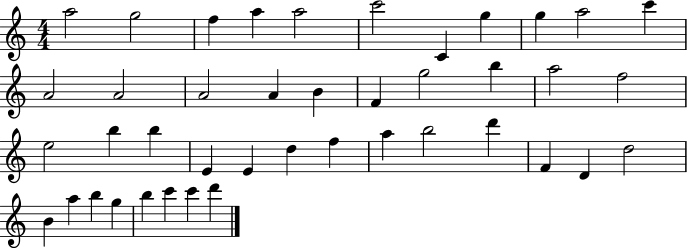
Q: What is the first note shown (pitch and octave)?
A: A5